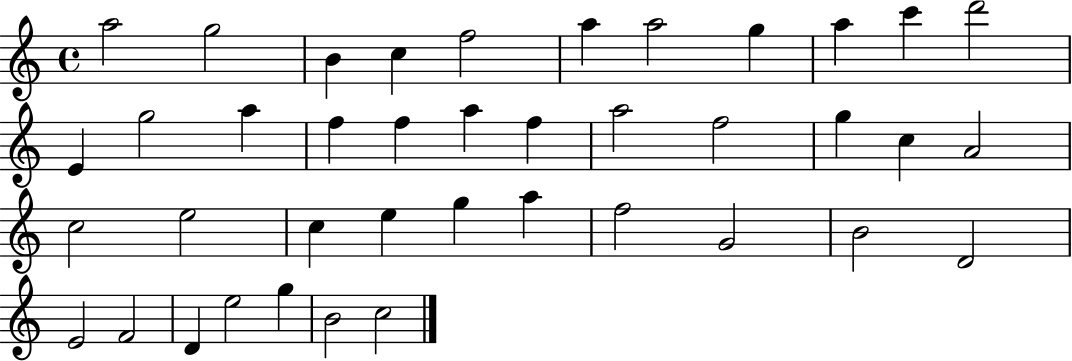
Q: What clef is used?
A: treble